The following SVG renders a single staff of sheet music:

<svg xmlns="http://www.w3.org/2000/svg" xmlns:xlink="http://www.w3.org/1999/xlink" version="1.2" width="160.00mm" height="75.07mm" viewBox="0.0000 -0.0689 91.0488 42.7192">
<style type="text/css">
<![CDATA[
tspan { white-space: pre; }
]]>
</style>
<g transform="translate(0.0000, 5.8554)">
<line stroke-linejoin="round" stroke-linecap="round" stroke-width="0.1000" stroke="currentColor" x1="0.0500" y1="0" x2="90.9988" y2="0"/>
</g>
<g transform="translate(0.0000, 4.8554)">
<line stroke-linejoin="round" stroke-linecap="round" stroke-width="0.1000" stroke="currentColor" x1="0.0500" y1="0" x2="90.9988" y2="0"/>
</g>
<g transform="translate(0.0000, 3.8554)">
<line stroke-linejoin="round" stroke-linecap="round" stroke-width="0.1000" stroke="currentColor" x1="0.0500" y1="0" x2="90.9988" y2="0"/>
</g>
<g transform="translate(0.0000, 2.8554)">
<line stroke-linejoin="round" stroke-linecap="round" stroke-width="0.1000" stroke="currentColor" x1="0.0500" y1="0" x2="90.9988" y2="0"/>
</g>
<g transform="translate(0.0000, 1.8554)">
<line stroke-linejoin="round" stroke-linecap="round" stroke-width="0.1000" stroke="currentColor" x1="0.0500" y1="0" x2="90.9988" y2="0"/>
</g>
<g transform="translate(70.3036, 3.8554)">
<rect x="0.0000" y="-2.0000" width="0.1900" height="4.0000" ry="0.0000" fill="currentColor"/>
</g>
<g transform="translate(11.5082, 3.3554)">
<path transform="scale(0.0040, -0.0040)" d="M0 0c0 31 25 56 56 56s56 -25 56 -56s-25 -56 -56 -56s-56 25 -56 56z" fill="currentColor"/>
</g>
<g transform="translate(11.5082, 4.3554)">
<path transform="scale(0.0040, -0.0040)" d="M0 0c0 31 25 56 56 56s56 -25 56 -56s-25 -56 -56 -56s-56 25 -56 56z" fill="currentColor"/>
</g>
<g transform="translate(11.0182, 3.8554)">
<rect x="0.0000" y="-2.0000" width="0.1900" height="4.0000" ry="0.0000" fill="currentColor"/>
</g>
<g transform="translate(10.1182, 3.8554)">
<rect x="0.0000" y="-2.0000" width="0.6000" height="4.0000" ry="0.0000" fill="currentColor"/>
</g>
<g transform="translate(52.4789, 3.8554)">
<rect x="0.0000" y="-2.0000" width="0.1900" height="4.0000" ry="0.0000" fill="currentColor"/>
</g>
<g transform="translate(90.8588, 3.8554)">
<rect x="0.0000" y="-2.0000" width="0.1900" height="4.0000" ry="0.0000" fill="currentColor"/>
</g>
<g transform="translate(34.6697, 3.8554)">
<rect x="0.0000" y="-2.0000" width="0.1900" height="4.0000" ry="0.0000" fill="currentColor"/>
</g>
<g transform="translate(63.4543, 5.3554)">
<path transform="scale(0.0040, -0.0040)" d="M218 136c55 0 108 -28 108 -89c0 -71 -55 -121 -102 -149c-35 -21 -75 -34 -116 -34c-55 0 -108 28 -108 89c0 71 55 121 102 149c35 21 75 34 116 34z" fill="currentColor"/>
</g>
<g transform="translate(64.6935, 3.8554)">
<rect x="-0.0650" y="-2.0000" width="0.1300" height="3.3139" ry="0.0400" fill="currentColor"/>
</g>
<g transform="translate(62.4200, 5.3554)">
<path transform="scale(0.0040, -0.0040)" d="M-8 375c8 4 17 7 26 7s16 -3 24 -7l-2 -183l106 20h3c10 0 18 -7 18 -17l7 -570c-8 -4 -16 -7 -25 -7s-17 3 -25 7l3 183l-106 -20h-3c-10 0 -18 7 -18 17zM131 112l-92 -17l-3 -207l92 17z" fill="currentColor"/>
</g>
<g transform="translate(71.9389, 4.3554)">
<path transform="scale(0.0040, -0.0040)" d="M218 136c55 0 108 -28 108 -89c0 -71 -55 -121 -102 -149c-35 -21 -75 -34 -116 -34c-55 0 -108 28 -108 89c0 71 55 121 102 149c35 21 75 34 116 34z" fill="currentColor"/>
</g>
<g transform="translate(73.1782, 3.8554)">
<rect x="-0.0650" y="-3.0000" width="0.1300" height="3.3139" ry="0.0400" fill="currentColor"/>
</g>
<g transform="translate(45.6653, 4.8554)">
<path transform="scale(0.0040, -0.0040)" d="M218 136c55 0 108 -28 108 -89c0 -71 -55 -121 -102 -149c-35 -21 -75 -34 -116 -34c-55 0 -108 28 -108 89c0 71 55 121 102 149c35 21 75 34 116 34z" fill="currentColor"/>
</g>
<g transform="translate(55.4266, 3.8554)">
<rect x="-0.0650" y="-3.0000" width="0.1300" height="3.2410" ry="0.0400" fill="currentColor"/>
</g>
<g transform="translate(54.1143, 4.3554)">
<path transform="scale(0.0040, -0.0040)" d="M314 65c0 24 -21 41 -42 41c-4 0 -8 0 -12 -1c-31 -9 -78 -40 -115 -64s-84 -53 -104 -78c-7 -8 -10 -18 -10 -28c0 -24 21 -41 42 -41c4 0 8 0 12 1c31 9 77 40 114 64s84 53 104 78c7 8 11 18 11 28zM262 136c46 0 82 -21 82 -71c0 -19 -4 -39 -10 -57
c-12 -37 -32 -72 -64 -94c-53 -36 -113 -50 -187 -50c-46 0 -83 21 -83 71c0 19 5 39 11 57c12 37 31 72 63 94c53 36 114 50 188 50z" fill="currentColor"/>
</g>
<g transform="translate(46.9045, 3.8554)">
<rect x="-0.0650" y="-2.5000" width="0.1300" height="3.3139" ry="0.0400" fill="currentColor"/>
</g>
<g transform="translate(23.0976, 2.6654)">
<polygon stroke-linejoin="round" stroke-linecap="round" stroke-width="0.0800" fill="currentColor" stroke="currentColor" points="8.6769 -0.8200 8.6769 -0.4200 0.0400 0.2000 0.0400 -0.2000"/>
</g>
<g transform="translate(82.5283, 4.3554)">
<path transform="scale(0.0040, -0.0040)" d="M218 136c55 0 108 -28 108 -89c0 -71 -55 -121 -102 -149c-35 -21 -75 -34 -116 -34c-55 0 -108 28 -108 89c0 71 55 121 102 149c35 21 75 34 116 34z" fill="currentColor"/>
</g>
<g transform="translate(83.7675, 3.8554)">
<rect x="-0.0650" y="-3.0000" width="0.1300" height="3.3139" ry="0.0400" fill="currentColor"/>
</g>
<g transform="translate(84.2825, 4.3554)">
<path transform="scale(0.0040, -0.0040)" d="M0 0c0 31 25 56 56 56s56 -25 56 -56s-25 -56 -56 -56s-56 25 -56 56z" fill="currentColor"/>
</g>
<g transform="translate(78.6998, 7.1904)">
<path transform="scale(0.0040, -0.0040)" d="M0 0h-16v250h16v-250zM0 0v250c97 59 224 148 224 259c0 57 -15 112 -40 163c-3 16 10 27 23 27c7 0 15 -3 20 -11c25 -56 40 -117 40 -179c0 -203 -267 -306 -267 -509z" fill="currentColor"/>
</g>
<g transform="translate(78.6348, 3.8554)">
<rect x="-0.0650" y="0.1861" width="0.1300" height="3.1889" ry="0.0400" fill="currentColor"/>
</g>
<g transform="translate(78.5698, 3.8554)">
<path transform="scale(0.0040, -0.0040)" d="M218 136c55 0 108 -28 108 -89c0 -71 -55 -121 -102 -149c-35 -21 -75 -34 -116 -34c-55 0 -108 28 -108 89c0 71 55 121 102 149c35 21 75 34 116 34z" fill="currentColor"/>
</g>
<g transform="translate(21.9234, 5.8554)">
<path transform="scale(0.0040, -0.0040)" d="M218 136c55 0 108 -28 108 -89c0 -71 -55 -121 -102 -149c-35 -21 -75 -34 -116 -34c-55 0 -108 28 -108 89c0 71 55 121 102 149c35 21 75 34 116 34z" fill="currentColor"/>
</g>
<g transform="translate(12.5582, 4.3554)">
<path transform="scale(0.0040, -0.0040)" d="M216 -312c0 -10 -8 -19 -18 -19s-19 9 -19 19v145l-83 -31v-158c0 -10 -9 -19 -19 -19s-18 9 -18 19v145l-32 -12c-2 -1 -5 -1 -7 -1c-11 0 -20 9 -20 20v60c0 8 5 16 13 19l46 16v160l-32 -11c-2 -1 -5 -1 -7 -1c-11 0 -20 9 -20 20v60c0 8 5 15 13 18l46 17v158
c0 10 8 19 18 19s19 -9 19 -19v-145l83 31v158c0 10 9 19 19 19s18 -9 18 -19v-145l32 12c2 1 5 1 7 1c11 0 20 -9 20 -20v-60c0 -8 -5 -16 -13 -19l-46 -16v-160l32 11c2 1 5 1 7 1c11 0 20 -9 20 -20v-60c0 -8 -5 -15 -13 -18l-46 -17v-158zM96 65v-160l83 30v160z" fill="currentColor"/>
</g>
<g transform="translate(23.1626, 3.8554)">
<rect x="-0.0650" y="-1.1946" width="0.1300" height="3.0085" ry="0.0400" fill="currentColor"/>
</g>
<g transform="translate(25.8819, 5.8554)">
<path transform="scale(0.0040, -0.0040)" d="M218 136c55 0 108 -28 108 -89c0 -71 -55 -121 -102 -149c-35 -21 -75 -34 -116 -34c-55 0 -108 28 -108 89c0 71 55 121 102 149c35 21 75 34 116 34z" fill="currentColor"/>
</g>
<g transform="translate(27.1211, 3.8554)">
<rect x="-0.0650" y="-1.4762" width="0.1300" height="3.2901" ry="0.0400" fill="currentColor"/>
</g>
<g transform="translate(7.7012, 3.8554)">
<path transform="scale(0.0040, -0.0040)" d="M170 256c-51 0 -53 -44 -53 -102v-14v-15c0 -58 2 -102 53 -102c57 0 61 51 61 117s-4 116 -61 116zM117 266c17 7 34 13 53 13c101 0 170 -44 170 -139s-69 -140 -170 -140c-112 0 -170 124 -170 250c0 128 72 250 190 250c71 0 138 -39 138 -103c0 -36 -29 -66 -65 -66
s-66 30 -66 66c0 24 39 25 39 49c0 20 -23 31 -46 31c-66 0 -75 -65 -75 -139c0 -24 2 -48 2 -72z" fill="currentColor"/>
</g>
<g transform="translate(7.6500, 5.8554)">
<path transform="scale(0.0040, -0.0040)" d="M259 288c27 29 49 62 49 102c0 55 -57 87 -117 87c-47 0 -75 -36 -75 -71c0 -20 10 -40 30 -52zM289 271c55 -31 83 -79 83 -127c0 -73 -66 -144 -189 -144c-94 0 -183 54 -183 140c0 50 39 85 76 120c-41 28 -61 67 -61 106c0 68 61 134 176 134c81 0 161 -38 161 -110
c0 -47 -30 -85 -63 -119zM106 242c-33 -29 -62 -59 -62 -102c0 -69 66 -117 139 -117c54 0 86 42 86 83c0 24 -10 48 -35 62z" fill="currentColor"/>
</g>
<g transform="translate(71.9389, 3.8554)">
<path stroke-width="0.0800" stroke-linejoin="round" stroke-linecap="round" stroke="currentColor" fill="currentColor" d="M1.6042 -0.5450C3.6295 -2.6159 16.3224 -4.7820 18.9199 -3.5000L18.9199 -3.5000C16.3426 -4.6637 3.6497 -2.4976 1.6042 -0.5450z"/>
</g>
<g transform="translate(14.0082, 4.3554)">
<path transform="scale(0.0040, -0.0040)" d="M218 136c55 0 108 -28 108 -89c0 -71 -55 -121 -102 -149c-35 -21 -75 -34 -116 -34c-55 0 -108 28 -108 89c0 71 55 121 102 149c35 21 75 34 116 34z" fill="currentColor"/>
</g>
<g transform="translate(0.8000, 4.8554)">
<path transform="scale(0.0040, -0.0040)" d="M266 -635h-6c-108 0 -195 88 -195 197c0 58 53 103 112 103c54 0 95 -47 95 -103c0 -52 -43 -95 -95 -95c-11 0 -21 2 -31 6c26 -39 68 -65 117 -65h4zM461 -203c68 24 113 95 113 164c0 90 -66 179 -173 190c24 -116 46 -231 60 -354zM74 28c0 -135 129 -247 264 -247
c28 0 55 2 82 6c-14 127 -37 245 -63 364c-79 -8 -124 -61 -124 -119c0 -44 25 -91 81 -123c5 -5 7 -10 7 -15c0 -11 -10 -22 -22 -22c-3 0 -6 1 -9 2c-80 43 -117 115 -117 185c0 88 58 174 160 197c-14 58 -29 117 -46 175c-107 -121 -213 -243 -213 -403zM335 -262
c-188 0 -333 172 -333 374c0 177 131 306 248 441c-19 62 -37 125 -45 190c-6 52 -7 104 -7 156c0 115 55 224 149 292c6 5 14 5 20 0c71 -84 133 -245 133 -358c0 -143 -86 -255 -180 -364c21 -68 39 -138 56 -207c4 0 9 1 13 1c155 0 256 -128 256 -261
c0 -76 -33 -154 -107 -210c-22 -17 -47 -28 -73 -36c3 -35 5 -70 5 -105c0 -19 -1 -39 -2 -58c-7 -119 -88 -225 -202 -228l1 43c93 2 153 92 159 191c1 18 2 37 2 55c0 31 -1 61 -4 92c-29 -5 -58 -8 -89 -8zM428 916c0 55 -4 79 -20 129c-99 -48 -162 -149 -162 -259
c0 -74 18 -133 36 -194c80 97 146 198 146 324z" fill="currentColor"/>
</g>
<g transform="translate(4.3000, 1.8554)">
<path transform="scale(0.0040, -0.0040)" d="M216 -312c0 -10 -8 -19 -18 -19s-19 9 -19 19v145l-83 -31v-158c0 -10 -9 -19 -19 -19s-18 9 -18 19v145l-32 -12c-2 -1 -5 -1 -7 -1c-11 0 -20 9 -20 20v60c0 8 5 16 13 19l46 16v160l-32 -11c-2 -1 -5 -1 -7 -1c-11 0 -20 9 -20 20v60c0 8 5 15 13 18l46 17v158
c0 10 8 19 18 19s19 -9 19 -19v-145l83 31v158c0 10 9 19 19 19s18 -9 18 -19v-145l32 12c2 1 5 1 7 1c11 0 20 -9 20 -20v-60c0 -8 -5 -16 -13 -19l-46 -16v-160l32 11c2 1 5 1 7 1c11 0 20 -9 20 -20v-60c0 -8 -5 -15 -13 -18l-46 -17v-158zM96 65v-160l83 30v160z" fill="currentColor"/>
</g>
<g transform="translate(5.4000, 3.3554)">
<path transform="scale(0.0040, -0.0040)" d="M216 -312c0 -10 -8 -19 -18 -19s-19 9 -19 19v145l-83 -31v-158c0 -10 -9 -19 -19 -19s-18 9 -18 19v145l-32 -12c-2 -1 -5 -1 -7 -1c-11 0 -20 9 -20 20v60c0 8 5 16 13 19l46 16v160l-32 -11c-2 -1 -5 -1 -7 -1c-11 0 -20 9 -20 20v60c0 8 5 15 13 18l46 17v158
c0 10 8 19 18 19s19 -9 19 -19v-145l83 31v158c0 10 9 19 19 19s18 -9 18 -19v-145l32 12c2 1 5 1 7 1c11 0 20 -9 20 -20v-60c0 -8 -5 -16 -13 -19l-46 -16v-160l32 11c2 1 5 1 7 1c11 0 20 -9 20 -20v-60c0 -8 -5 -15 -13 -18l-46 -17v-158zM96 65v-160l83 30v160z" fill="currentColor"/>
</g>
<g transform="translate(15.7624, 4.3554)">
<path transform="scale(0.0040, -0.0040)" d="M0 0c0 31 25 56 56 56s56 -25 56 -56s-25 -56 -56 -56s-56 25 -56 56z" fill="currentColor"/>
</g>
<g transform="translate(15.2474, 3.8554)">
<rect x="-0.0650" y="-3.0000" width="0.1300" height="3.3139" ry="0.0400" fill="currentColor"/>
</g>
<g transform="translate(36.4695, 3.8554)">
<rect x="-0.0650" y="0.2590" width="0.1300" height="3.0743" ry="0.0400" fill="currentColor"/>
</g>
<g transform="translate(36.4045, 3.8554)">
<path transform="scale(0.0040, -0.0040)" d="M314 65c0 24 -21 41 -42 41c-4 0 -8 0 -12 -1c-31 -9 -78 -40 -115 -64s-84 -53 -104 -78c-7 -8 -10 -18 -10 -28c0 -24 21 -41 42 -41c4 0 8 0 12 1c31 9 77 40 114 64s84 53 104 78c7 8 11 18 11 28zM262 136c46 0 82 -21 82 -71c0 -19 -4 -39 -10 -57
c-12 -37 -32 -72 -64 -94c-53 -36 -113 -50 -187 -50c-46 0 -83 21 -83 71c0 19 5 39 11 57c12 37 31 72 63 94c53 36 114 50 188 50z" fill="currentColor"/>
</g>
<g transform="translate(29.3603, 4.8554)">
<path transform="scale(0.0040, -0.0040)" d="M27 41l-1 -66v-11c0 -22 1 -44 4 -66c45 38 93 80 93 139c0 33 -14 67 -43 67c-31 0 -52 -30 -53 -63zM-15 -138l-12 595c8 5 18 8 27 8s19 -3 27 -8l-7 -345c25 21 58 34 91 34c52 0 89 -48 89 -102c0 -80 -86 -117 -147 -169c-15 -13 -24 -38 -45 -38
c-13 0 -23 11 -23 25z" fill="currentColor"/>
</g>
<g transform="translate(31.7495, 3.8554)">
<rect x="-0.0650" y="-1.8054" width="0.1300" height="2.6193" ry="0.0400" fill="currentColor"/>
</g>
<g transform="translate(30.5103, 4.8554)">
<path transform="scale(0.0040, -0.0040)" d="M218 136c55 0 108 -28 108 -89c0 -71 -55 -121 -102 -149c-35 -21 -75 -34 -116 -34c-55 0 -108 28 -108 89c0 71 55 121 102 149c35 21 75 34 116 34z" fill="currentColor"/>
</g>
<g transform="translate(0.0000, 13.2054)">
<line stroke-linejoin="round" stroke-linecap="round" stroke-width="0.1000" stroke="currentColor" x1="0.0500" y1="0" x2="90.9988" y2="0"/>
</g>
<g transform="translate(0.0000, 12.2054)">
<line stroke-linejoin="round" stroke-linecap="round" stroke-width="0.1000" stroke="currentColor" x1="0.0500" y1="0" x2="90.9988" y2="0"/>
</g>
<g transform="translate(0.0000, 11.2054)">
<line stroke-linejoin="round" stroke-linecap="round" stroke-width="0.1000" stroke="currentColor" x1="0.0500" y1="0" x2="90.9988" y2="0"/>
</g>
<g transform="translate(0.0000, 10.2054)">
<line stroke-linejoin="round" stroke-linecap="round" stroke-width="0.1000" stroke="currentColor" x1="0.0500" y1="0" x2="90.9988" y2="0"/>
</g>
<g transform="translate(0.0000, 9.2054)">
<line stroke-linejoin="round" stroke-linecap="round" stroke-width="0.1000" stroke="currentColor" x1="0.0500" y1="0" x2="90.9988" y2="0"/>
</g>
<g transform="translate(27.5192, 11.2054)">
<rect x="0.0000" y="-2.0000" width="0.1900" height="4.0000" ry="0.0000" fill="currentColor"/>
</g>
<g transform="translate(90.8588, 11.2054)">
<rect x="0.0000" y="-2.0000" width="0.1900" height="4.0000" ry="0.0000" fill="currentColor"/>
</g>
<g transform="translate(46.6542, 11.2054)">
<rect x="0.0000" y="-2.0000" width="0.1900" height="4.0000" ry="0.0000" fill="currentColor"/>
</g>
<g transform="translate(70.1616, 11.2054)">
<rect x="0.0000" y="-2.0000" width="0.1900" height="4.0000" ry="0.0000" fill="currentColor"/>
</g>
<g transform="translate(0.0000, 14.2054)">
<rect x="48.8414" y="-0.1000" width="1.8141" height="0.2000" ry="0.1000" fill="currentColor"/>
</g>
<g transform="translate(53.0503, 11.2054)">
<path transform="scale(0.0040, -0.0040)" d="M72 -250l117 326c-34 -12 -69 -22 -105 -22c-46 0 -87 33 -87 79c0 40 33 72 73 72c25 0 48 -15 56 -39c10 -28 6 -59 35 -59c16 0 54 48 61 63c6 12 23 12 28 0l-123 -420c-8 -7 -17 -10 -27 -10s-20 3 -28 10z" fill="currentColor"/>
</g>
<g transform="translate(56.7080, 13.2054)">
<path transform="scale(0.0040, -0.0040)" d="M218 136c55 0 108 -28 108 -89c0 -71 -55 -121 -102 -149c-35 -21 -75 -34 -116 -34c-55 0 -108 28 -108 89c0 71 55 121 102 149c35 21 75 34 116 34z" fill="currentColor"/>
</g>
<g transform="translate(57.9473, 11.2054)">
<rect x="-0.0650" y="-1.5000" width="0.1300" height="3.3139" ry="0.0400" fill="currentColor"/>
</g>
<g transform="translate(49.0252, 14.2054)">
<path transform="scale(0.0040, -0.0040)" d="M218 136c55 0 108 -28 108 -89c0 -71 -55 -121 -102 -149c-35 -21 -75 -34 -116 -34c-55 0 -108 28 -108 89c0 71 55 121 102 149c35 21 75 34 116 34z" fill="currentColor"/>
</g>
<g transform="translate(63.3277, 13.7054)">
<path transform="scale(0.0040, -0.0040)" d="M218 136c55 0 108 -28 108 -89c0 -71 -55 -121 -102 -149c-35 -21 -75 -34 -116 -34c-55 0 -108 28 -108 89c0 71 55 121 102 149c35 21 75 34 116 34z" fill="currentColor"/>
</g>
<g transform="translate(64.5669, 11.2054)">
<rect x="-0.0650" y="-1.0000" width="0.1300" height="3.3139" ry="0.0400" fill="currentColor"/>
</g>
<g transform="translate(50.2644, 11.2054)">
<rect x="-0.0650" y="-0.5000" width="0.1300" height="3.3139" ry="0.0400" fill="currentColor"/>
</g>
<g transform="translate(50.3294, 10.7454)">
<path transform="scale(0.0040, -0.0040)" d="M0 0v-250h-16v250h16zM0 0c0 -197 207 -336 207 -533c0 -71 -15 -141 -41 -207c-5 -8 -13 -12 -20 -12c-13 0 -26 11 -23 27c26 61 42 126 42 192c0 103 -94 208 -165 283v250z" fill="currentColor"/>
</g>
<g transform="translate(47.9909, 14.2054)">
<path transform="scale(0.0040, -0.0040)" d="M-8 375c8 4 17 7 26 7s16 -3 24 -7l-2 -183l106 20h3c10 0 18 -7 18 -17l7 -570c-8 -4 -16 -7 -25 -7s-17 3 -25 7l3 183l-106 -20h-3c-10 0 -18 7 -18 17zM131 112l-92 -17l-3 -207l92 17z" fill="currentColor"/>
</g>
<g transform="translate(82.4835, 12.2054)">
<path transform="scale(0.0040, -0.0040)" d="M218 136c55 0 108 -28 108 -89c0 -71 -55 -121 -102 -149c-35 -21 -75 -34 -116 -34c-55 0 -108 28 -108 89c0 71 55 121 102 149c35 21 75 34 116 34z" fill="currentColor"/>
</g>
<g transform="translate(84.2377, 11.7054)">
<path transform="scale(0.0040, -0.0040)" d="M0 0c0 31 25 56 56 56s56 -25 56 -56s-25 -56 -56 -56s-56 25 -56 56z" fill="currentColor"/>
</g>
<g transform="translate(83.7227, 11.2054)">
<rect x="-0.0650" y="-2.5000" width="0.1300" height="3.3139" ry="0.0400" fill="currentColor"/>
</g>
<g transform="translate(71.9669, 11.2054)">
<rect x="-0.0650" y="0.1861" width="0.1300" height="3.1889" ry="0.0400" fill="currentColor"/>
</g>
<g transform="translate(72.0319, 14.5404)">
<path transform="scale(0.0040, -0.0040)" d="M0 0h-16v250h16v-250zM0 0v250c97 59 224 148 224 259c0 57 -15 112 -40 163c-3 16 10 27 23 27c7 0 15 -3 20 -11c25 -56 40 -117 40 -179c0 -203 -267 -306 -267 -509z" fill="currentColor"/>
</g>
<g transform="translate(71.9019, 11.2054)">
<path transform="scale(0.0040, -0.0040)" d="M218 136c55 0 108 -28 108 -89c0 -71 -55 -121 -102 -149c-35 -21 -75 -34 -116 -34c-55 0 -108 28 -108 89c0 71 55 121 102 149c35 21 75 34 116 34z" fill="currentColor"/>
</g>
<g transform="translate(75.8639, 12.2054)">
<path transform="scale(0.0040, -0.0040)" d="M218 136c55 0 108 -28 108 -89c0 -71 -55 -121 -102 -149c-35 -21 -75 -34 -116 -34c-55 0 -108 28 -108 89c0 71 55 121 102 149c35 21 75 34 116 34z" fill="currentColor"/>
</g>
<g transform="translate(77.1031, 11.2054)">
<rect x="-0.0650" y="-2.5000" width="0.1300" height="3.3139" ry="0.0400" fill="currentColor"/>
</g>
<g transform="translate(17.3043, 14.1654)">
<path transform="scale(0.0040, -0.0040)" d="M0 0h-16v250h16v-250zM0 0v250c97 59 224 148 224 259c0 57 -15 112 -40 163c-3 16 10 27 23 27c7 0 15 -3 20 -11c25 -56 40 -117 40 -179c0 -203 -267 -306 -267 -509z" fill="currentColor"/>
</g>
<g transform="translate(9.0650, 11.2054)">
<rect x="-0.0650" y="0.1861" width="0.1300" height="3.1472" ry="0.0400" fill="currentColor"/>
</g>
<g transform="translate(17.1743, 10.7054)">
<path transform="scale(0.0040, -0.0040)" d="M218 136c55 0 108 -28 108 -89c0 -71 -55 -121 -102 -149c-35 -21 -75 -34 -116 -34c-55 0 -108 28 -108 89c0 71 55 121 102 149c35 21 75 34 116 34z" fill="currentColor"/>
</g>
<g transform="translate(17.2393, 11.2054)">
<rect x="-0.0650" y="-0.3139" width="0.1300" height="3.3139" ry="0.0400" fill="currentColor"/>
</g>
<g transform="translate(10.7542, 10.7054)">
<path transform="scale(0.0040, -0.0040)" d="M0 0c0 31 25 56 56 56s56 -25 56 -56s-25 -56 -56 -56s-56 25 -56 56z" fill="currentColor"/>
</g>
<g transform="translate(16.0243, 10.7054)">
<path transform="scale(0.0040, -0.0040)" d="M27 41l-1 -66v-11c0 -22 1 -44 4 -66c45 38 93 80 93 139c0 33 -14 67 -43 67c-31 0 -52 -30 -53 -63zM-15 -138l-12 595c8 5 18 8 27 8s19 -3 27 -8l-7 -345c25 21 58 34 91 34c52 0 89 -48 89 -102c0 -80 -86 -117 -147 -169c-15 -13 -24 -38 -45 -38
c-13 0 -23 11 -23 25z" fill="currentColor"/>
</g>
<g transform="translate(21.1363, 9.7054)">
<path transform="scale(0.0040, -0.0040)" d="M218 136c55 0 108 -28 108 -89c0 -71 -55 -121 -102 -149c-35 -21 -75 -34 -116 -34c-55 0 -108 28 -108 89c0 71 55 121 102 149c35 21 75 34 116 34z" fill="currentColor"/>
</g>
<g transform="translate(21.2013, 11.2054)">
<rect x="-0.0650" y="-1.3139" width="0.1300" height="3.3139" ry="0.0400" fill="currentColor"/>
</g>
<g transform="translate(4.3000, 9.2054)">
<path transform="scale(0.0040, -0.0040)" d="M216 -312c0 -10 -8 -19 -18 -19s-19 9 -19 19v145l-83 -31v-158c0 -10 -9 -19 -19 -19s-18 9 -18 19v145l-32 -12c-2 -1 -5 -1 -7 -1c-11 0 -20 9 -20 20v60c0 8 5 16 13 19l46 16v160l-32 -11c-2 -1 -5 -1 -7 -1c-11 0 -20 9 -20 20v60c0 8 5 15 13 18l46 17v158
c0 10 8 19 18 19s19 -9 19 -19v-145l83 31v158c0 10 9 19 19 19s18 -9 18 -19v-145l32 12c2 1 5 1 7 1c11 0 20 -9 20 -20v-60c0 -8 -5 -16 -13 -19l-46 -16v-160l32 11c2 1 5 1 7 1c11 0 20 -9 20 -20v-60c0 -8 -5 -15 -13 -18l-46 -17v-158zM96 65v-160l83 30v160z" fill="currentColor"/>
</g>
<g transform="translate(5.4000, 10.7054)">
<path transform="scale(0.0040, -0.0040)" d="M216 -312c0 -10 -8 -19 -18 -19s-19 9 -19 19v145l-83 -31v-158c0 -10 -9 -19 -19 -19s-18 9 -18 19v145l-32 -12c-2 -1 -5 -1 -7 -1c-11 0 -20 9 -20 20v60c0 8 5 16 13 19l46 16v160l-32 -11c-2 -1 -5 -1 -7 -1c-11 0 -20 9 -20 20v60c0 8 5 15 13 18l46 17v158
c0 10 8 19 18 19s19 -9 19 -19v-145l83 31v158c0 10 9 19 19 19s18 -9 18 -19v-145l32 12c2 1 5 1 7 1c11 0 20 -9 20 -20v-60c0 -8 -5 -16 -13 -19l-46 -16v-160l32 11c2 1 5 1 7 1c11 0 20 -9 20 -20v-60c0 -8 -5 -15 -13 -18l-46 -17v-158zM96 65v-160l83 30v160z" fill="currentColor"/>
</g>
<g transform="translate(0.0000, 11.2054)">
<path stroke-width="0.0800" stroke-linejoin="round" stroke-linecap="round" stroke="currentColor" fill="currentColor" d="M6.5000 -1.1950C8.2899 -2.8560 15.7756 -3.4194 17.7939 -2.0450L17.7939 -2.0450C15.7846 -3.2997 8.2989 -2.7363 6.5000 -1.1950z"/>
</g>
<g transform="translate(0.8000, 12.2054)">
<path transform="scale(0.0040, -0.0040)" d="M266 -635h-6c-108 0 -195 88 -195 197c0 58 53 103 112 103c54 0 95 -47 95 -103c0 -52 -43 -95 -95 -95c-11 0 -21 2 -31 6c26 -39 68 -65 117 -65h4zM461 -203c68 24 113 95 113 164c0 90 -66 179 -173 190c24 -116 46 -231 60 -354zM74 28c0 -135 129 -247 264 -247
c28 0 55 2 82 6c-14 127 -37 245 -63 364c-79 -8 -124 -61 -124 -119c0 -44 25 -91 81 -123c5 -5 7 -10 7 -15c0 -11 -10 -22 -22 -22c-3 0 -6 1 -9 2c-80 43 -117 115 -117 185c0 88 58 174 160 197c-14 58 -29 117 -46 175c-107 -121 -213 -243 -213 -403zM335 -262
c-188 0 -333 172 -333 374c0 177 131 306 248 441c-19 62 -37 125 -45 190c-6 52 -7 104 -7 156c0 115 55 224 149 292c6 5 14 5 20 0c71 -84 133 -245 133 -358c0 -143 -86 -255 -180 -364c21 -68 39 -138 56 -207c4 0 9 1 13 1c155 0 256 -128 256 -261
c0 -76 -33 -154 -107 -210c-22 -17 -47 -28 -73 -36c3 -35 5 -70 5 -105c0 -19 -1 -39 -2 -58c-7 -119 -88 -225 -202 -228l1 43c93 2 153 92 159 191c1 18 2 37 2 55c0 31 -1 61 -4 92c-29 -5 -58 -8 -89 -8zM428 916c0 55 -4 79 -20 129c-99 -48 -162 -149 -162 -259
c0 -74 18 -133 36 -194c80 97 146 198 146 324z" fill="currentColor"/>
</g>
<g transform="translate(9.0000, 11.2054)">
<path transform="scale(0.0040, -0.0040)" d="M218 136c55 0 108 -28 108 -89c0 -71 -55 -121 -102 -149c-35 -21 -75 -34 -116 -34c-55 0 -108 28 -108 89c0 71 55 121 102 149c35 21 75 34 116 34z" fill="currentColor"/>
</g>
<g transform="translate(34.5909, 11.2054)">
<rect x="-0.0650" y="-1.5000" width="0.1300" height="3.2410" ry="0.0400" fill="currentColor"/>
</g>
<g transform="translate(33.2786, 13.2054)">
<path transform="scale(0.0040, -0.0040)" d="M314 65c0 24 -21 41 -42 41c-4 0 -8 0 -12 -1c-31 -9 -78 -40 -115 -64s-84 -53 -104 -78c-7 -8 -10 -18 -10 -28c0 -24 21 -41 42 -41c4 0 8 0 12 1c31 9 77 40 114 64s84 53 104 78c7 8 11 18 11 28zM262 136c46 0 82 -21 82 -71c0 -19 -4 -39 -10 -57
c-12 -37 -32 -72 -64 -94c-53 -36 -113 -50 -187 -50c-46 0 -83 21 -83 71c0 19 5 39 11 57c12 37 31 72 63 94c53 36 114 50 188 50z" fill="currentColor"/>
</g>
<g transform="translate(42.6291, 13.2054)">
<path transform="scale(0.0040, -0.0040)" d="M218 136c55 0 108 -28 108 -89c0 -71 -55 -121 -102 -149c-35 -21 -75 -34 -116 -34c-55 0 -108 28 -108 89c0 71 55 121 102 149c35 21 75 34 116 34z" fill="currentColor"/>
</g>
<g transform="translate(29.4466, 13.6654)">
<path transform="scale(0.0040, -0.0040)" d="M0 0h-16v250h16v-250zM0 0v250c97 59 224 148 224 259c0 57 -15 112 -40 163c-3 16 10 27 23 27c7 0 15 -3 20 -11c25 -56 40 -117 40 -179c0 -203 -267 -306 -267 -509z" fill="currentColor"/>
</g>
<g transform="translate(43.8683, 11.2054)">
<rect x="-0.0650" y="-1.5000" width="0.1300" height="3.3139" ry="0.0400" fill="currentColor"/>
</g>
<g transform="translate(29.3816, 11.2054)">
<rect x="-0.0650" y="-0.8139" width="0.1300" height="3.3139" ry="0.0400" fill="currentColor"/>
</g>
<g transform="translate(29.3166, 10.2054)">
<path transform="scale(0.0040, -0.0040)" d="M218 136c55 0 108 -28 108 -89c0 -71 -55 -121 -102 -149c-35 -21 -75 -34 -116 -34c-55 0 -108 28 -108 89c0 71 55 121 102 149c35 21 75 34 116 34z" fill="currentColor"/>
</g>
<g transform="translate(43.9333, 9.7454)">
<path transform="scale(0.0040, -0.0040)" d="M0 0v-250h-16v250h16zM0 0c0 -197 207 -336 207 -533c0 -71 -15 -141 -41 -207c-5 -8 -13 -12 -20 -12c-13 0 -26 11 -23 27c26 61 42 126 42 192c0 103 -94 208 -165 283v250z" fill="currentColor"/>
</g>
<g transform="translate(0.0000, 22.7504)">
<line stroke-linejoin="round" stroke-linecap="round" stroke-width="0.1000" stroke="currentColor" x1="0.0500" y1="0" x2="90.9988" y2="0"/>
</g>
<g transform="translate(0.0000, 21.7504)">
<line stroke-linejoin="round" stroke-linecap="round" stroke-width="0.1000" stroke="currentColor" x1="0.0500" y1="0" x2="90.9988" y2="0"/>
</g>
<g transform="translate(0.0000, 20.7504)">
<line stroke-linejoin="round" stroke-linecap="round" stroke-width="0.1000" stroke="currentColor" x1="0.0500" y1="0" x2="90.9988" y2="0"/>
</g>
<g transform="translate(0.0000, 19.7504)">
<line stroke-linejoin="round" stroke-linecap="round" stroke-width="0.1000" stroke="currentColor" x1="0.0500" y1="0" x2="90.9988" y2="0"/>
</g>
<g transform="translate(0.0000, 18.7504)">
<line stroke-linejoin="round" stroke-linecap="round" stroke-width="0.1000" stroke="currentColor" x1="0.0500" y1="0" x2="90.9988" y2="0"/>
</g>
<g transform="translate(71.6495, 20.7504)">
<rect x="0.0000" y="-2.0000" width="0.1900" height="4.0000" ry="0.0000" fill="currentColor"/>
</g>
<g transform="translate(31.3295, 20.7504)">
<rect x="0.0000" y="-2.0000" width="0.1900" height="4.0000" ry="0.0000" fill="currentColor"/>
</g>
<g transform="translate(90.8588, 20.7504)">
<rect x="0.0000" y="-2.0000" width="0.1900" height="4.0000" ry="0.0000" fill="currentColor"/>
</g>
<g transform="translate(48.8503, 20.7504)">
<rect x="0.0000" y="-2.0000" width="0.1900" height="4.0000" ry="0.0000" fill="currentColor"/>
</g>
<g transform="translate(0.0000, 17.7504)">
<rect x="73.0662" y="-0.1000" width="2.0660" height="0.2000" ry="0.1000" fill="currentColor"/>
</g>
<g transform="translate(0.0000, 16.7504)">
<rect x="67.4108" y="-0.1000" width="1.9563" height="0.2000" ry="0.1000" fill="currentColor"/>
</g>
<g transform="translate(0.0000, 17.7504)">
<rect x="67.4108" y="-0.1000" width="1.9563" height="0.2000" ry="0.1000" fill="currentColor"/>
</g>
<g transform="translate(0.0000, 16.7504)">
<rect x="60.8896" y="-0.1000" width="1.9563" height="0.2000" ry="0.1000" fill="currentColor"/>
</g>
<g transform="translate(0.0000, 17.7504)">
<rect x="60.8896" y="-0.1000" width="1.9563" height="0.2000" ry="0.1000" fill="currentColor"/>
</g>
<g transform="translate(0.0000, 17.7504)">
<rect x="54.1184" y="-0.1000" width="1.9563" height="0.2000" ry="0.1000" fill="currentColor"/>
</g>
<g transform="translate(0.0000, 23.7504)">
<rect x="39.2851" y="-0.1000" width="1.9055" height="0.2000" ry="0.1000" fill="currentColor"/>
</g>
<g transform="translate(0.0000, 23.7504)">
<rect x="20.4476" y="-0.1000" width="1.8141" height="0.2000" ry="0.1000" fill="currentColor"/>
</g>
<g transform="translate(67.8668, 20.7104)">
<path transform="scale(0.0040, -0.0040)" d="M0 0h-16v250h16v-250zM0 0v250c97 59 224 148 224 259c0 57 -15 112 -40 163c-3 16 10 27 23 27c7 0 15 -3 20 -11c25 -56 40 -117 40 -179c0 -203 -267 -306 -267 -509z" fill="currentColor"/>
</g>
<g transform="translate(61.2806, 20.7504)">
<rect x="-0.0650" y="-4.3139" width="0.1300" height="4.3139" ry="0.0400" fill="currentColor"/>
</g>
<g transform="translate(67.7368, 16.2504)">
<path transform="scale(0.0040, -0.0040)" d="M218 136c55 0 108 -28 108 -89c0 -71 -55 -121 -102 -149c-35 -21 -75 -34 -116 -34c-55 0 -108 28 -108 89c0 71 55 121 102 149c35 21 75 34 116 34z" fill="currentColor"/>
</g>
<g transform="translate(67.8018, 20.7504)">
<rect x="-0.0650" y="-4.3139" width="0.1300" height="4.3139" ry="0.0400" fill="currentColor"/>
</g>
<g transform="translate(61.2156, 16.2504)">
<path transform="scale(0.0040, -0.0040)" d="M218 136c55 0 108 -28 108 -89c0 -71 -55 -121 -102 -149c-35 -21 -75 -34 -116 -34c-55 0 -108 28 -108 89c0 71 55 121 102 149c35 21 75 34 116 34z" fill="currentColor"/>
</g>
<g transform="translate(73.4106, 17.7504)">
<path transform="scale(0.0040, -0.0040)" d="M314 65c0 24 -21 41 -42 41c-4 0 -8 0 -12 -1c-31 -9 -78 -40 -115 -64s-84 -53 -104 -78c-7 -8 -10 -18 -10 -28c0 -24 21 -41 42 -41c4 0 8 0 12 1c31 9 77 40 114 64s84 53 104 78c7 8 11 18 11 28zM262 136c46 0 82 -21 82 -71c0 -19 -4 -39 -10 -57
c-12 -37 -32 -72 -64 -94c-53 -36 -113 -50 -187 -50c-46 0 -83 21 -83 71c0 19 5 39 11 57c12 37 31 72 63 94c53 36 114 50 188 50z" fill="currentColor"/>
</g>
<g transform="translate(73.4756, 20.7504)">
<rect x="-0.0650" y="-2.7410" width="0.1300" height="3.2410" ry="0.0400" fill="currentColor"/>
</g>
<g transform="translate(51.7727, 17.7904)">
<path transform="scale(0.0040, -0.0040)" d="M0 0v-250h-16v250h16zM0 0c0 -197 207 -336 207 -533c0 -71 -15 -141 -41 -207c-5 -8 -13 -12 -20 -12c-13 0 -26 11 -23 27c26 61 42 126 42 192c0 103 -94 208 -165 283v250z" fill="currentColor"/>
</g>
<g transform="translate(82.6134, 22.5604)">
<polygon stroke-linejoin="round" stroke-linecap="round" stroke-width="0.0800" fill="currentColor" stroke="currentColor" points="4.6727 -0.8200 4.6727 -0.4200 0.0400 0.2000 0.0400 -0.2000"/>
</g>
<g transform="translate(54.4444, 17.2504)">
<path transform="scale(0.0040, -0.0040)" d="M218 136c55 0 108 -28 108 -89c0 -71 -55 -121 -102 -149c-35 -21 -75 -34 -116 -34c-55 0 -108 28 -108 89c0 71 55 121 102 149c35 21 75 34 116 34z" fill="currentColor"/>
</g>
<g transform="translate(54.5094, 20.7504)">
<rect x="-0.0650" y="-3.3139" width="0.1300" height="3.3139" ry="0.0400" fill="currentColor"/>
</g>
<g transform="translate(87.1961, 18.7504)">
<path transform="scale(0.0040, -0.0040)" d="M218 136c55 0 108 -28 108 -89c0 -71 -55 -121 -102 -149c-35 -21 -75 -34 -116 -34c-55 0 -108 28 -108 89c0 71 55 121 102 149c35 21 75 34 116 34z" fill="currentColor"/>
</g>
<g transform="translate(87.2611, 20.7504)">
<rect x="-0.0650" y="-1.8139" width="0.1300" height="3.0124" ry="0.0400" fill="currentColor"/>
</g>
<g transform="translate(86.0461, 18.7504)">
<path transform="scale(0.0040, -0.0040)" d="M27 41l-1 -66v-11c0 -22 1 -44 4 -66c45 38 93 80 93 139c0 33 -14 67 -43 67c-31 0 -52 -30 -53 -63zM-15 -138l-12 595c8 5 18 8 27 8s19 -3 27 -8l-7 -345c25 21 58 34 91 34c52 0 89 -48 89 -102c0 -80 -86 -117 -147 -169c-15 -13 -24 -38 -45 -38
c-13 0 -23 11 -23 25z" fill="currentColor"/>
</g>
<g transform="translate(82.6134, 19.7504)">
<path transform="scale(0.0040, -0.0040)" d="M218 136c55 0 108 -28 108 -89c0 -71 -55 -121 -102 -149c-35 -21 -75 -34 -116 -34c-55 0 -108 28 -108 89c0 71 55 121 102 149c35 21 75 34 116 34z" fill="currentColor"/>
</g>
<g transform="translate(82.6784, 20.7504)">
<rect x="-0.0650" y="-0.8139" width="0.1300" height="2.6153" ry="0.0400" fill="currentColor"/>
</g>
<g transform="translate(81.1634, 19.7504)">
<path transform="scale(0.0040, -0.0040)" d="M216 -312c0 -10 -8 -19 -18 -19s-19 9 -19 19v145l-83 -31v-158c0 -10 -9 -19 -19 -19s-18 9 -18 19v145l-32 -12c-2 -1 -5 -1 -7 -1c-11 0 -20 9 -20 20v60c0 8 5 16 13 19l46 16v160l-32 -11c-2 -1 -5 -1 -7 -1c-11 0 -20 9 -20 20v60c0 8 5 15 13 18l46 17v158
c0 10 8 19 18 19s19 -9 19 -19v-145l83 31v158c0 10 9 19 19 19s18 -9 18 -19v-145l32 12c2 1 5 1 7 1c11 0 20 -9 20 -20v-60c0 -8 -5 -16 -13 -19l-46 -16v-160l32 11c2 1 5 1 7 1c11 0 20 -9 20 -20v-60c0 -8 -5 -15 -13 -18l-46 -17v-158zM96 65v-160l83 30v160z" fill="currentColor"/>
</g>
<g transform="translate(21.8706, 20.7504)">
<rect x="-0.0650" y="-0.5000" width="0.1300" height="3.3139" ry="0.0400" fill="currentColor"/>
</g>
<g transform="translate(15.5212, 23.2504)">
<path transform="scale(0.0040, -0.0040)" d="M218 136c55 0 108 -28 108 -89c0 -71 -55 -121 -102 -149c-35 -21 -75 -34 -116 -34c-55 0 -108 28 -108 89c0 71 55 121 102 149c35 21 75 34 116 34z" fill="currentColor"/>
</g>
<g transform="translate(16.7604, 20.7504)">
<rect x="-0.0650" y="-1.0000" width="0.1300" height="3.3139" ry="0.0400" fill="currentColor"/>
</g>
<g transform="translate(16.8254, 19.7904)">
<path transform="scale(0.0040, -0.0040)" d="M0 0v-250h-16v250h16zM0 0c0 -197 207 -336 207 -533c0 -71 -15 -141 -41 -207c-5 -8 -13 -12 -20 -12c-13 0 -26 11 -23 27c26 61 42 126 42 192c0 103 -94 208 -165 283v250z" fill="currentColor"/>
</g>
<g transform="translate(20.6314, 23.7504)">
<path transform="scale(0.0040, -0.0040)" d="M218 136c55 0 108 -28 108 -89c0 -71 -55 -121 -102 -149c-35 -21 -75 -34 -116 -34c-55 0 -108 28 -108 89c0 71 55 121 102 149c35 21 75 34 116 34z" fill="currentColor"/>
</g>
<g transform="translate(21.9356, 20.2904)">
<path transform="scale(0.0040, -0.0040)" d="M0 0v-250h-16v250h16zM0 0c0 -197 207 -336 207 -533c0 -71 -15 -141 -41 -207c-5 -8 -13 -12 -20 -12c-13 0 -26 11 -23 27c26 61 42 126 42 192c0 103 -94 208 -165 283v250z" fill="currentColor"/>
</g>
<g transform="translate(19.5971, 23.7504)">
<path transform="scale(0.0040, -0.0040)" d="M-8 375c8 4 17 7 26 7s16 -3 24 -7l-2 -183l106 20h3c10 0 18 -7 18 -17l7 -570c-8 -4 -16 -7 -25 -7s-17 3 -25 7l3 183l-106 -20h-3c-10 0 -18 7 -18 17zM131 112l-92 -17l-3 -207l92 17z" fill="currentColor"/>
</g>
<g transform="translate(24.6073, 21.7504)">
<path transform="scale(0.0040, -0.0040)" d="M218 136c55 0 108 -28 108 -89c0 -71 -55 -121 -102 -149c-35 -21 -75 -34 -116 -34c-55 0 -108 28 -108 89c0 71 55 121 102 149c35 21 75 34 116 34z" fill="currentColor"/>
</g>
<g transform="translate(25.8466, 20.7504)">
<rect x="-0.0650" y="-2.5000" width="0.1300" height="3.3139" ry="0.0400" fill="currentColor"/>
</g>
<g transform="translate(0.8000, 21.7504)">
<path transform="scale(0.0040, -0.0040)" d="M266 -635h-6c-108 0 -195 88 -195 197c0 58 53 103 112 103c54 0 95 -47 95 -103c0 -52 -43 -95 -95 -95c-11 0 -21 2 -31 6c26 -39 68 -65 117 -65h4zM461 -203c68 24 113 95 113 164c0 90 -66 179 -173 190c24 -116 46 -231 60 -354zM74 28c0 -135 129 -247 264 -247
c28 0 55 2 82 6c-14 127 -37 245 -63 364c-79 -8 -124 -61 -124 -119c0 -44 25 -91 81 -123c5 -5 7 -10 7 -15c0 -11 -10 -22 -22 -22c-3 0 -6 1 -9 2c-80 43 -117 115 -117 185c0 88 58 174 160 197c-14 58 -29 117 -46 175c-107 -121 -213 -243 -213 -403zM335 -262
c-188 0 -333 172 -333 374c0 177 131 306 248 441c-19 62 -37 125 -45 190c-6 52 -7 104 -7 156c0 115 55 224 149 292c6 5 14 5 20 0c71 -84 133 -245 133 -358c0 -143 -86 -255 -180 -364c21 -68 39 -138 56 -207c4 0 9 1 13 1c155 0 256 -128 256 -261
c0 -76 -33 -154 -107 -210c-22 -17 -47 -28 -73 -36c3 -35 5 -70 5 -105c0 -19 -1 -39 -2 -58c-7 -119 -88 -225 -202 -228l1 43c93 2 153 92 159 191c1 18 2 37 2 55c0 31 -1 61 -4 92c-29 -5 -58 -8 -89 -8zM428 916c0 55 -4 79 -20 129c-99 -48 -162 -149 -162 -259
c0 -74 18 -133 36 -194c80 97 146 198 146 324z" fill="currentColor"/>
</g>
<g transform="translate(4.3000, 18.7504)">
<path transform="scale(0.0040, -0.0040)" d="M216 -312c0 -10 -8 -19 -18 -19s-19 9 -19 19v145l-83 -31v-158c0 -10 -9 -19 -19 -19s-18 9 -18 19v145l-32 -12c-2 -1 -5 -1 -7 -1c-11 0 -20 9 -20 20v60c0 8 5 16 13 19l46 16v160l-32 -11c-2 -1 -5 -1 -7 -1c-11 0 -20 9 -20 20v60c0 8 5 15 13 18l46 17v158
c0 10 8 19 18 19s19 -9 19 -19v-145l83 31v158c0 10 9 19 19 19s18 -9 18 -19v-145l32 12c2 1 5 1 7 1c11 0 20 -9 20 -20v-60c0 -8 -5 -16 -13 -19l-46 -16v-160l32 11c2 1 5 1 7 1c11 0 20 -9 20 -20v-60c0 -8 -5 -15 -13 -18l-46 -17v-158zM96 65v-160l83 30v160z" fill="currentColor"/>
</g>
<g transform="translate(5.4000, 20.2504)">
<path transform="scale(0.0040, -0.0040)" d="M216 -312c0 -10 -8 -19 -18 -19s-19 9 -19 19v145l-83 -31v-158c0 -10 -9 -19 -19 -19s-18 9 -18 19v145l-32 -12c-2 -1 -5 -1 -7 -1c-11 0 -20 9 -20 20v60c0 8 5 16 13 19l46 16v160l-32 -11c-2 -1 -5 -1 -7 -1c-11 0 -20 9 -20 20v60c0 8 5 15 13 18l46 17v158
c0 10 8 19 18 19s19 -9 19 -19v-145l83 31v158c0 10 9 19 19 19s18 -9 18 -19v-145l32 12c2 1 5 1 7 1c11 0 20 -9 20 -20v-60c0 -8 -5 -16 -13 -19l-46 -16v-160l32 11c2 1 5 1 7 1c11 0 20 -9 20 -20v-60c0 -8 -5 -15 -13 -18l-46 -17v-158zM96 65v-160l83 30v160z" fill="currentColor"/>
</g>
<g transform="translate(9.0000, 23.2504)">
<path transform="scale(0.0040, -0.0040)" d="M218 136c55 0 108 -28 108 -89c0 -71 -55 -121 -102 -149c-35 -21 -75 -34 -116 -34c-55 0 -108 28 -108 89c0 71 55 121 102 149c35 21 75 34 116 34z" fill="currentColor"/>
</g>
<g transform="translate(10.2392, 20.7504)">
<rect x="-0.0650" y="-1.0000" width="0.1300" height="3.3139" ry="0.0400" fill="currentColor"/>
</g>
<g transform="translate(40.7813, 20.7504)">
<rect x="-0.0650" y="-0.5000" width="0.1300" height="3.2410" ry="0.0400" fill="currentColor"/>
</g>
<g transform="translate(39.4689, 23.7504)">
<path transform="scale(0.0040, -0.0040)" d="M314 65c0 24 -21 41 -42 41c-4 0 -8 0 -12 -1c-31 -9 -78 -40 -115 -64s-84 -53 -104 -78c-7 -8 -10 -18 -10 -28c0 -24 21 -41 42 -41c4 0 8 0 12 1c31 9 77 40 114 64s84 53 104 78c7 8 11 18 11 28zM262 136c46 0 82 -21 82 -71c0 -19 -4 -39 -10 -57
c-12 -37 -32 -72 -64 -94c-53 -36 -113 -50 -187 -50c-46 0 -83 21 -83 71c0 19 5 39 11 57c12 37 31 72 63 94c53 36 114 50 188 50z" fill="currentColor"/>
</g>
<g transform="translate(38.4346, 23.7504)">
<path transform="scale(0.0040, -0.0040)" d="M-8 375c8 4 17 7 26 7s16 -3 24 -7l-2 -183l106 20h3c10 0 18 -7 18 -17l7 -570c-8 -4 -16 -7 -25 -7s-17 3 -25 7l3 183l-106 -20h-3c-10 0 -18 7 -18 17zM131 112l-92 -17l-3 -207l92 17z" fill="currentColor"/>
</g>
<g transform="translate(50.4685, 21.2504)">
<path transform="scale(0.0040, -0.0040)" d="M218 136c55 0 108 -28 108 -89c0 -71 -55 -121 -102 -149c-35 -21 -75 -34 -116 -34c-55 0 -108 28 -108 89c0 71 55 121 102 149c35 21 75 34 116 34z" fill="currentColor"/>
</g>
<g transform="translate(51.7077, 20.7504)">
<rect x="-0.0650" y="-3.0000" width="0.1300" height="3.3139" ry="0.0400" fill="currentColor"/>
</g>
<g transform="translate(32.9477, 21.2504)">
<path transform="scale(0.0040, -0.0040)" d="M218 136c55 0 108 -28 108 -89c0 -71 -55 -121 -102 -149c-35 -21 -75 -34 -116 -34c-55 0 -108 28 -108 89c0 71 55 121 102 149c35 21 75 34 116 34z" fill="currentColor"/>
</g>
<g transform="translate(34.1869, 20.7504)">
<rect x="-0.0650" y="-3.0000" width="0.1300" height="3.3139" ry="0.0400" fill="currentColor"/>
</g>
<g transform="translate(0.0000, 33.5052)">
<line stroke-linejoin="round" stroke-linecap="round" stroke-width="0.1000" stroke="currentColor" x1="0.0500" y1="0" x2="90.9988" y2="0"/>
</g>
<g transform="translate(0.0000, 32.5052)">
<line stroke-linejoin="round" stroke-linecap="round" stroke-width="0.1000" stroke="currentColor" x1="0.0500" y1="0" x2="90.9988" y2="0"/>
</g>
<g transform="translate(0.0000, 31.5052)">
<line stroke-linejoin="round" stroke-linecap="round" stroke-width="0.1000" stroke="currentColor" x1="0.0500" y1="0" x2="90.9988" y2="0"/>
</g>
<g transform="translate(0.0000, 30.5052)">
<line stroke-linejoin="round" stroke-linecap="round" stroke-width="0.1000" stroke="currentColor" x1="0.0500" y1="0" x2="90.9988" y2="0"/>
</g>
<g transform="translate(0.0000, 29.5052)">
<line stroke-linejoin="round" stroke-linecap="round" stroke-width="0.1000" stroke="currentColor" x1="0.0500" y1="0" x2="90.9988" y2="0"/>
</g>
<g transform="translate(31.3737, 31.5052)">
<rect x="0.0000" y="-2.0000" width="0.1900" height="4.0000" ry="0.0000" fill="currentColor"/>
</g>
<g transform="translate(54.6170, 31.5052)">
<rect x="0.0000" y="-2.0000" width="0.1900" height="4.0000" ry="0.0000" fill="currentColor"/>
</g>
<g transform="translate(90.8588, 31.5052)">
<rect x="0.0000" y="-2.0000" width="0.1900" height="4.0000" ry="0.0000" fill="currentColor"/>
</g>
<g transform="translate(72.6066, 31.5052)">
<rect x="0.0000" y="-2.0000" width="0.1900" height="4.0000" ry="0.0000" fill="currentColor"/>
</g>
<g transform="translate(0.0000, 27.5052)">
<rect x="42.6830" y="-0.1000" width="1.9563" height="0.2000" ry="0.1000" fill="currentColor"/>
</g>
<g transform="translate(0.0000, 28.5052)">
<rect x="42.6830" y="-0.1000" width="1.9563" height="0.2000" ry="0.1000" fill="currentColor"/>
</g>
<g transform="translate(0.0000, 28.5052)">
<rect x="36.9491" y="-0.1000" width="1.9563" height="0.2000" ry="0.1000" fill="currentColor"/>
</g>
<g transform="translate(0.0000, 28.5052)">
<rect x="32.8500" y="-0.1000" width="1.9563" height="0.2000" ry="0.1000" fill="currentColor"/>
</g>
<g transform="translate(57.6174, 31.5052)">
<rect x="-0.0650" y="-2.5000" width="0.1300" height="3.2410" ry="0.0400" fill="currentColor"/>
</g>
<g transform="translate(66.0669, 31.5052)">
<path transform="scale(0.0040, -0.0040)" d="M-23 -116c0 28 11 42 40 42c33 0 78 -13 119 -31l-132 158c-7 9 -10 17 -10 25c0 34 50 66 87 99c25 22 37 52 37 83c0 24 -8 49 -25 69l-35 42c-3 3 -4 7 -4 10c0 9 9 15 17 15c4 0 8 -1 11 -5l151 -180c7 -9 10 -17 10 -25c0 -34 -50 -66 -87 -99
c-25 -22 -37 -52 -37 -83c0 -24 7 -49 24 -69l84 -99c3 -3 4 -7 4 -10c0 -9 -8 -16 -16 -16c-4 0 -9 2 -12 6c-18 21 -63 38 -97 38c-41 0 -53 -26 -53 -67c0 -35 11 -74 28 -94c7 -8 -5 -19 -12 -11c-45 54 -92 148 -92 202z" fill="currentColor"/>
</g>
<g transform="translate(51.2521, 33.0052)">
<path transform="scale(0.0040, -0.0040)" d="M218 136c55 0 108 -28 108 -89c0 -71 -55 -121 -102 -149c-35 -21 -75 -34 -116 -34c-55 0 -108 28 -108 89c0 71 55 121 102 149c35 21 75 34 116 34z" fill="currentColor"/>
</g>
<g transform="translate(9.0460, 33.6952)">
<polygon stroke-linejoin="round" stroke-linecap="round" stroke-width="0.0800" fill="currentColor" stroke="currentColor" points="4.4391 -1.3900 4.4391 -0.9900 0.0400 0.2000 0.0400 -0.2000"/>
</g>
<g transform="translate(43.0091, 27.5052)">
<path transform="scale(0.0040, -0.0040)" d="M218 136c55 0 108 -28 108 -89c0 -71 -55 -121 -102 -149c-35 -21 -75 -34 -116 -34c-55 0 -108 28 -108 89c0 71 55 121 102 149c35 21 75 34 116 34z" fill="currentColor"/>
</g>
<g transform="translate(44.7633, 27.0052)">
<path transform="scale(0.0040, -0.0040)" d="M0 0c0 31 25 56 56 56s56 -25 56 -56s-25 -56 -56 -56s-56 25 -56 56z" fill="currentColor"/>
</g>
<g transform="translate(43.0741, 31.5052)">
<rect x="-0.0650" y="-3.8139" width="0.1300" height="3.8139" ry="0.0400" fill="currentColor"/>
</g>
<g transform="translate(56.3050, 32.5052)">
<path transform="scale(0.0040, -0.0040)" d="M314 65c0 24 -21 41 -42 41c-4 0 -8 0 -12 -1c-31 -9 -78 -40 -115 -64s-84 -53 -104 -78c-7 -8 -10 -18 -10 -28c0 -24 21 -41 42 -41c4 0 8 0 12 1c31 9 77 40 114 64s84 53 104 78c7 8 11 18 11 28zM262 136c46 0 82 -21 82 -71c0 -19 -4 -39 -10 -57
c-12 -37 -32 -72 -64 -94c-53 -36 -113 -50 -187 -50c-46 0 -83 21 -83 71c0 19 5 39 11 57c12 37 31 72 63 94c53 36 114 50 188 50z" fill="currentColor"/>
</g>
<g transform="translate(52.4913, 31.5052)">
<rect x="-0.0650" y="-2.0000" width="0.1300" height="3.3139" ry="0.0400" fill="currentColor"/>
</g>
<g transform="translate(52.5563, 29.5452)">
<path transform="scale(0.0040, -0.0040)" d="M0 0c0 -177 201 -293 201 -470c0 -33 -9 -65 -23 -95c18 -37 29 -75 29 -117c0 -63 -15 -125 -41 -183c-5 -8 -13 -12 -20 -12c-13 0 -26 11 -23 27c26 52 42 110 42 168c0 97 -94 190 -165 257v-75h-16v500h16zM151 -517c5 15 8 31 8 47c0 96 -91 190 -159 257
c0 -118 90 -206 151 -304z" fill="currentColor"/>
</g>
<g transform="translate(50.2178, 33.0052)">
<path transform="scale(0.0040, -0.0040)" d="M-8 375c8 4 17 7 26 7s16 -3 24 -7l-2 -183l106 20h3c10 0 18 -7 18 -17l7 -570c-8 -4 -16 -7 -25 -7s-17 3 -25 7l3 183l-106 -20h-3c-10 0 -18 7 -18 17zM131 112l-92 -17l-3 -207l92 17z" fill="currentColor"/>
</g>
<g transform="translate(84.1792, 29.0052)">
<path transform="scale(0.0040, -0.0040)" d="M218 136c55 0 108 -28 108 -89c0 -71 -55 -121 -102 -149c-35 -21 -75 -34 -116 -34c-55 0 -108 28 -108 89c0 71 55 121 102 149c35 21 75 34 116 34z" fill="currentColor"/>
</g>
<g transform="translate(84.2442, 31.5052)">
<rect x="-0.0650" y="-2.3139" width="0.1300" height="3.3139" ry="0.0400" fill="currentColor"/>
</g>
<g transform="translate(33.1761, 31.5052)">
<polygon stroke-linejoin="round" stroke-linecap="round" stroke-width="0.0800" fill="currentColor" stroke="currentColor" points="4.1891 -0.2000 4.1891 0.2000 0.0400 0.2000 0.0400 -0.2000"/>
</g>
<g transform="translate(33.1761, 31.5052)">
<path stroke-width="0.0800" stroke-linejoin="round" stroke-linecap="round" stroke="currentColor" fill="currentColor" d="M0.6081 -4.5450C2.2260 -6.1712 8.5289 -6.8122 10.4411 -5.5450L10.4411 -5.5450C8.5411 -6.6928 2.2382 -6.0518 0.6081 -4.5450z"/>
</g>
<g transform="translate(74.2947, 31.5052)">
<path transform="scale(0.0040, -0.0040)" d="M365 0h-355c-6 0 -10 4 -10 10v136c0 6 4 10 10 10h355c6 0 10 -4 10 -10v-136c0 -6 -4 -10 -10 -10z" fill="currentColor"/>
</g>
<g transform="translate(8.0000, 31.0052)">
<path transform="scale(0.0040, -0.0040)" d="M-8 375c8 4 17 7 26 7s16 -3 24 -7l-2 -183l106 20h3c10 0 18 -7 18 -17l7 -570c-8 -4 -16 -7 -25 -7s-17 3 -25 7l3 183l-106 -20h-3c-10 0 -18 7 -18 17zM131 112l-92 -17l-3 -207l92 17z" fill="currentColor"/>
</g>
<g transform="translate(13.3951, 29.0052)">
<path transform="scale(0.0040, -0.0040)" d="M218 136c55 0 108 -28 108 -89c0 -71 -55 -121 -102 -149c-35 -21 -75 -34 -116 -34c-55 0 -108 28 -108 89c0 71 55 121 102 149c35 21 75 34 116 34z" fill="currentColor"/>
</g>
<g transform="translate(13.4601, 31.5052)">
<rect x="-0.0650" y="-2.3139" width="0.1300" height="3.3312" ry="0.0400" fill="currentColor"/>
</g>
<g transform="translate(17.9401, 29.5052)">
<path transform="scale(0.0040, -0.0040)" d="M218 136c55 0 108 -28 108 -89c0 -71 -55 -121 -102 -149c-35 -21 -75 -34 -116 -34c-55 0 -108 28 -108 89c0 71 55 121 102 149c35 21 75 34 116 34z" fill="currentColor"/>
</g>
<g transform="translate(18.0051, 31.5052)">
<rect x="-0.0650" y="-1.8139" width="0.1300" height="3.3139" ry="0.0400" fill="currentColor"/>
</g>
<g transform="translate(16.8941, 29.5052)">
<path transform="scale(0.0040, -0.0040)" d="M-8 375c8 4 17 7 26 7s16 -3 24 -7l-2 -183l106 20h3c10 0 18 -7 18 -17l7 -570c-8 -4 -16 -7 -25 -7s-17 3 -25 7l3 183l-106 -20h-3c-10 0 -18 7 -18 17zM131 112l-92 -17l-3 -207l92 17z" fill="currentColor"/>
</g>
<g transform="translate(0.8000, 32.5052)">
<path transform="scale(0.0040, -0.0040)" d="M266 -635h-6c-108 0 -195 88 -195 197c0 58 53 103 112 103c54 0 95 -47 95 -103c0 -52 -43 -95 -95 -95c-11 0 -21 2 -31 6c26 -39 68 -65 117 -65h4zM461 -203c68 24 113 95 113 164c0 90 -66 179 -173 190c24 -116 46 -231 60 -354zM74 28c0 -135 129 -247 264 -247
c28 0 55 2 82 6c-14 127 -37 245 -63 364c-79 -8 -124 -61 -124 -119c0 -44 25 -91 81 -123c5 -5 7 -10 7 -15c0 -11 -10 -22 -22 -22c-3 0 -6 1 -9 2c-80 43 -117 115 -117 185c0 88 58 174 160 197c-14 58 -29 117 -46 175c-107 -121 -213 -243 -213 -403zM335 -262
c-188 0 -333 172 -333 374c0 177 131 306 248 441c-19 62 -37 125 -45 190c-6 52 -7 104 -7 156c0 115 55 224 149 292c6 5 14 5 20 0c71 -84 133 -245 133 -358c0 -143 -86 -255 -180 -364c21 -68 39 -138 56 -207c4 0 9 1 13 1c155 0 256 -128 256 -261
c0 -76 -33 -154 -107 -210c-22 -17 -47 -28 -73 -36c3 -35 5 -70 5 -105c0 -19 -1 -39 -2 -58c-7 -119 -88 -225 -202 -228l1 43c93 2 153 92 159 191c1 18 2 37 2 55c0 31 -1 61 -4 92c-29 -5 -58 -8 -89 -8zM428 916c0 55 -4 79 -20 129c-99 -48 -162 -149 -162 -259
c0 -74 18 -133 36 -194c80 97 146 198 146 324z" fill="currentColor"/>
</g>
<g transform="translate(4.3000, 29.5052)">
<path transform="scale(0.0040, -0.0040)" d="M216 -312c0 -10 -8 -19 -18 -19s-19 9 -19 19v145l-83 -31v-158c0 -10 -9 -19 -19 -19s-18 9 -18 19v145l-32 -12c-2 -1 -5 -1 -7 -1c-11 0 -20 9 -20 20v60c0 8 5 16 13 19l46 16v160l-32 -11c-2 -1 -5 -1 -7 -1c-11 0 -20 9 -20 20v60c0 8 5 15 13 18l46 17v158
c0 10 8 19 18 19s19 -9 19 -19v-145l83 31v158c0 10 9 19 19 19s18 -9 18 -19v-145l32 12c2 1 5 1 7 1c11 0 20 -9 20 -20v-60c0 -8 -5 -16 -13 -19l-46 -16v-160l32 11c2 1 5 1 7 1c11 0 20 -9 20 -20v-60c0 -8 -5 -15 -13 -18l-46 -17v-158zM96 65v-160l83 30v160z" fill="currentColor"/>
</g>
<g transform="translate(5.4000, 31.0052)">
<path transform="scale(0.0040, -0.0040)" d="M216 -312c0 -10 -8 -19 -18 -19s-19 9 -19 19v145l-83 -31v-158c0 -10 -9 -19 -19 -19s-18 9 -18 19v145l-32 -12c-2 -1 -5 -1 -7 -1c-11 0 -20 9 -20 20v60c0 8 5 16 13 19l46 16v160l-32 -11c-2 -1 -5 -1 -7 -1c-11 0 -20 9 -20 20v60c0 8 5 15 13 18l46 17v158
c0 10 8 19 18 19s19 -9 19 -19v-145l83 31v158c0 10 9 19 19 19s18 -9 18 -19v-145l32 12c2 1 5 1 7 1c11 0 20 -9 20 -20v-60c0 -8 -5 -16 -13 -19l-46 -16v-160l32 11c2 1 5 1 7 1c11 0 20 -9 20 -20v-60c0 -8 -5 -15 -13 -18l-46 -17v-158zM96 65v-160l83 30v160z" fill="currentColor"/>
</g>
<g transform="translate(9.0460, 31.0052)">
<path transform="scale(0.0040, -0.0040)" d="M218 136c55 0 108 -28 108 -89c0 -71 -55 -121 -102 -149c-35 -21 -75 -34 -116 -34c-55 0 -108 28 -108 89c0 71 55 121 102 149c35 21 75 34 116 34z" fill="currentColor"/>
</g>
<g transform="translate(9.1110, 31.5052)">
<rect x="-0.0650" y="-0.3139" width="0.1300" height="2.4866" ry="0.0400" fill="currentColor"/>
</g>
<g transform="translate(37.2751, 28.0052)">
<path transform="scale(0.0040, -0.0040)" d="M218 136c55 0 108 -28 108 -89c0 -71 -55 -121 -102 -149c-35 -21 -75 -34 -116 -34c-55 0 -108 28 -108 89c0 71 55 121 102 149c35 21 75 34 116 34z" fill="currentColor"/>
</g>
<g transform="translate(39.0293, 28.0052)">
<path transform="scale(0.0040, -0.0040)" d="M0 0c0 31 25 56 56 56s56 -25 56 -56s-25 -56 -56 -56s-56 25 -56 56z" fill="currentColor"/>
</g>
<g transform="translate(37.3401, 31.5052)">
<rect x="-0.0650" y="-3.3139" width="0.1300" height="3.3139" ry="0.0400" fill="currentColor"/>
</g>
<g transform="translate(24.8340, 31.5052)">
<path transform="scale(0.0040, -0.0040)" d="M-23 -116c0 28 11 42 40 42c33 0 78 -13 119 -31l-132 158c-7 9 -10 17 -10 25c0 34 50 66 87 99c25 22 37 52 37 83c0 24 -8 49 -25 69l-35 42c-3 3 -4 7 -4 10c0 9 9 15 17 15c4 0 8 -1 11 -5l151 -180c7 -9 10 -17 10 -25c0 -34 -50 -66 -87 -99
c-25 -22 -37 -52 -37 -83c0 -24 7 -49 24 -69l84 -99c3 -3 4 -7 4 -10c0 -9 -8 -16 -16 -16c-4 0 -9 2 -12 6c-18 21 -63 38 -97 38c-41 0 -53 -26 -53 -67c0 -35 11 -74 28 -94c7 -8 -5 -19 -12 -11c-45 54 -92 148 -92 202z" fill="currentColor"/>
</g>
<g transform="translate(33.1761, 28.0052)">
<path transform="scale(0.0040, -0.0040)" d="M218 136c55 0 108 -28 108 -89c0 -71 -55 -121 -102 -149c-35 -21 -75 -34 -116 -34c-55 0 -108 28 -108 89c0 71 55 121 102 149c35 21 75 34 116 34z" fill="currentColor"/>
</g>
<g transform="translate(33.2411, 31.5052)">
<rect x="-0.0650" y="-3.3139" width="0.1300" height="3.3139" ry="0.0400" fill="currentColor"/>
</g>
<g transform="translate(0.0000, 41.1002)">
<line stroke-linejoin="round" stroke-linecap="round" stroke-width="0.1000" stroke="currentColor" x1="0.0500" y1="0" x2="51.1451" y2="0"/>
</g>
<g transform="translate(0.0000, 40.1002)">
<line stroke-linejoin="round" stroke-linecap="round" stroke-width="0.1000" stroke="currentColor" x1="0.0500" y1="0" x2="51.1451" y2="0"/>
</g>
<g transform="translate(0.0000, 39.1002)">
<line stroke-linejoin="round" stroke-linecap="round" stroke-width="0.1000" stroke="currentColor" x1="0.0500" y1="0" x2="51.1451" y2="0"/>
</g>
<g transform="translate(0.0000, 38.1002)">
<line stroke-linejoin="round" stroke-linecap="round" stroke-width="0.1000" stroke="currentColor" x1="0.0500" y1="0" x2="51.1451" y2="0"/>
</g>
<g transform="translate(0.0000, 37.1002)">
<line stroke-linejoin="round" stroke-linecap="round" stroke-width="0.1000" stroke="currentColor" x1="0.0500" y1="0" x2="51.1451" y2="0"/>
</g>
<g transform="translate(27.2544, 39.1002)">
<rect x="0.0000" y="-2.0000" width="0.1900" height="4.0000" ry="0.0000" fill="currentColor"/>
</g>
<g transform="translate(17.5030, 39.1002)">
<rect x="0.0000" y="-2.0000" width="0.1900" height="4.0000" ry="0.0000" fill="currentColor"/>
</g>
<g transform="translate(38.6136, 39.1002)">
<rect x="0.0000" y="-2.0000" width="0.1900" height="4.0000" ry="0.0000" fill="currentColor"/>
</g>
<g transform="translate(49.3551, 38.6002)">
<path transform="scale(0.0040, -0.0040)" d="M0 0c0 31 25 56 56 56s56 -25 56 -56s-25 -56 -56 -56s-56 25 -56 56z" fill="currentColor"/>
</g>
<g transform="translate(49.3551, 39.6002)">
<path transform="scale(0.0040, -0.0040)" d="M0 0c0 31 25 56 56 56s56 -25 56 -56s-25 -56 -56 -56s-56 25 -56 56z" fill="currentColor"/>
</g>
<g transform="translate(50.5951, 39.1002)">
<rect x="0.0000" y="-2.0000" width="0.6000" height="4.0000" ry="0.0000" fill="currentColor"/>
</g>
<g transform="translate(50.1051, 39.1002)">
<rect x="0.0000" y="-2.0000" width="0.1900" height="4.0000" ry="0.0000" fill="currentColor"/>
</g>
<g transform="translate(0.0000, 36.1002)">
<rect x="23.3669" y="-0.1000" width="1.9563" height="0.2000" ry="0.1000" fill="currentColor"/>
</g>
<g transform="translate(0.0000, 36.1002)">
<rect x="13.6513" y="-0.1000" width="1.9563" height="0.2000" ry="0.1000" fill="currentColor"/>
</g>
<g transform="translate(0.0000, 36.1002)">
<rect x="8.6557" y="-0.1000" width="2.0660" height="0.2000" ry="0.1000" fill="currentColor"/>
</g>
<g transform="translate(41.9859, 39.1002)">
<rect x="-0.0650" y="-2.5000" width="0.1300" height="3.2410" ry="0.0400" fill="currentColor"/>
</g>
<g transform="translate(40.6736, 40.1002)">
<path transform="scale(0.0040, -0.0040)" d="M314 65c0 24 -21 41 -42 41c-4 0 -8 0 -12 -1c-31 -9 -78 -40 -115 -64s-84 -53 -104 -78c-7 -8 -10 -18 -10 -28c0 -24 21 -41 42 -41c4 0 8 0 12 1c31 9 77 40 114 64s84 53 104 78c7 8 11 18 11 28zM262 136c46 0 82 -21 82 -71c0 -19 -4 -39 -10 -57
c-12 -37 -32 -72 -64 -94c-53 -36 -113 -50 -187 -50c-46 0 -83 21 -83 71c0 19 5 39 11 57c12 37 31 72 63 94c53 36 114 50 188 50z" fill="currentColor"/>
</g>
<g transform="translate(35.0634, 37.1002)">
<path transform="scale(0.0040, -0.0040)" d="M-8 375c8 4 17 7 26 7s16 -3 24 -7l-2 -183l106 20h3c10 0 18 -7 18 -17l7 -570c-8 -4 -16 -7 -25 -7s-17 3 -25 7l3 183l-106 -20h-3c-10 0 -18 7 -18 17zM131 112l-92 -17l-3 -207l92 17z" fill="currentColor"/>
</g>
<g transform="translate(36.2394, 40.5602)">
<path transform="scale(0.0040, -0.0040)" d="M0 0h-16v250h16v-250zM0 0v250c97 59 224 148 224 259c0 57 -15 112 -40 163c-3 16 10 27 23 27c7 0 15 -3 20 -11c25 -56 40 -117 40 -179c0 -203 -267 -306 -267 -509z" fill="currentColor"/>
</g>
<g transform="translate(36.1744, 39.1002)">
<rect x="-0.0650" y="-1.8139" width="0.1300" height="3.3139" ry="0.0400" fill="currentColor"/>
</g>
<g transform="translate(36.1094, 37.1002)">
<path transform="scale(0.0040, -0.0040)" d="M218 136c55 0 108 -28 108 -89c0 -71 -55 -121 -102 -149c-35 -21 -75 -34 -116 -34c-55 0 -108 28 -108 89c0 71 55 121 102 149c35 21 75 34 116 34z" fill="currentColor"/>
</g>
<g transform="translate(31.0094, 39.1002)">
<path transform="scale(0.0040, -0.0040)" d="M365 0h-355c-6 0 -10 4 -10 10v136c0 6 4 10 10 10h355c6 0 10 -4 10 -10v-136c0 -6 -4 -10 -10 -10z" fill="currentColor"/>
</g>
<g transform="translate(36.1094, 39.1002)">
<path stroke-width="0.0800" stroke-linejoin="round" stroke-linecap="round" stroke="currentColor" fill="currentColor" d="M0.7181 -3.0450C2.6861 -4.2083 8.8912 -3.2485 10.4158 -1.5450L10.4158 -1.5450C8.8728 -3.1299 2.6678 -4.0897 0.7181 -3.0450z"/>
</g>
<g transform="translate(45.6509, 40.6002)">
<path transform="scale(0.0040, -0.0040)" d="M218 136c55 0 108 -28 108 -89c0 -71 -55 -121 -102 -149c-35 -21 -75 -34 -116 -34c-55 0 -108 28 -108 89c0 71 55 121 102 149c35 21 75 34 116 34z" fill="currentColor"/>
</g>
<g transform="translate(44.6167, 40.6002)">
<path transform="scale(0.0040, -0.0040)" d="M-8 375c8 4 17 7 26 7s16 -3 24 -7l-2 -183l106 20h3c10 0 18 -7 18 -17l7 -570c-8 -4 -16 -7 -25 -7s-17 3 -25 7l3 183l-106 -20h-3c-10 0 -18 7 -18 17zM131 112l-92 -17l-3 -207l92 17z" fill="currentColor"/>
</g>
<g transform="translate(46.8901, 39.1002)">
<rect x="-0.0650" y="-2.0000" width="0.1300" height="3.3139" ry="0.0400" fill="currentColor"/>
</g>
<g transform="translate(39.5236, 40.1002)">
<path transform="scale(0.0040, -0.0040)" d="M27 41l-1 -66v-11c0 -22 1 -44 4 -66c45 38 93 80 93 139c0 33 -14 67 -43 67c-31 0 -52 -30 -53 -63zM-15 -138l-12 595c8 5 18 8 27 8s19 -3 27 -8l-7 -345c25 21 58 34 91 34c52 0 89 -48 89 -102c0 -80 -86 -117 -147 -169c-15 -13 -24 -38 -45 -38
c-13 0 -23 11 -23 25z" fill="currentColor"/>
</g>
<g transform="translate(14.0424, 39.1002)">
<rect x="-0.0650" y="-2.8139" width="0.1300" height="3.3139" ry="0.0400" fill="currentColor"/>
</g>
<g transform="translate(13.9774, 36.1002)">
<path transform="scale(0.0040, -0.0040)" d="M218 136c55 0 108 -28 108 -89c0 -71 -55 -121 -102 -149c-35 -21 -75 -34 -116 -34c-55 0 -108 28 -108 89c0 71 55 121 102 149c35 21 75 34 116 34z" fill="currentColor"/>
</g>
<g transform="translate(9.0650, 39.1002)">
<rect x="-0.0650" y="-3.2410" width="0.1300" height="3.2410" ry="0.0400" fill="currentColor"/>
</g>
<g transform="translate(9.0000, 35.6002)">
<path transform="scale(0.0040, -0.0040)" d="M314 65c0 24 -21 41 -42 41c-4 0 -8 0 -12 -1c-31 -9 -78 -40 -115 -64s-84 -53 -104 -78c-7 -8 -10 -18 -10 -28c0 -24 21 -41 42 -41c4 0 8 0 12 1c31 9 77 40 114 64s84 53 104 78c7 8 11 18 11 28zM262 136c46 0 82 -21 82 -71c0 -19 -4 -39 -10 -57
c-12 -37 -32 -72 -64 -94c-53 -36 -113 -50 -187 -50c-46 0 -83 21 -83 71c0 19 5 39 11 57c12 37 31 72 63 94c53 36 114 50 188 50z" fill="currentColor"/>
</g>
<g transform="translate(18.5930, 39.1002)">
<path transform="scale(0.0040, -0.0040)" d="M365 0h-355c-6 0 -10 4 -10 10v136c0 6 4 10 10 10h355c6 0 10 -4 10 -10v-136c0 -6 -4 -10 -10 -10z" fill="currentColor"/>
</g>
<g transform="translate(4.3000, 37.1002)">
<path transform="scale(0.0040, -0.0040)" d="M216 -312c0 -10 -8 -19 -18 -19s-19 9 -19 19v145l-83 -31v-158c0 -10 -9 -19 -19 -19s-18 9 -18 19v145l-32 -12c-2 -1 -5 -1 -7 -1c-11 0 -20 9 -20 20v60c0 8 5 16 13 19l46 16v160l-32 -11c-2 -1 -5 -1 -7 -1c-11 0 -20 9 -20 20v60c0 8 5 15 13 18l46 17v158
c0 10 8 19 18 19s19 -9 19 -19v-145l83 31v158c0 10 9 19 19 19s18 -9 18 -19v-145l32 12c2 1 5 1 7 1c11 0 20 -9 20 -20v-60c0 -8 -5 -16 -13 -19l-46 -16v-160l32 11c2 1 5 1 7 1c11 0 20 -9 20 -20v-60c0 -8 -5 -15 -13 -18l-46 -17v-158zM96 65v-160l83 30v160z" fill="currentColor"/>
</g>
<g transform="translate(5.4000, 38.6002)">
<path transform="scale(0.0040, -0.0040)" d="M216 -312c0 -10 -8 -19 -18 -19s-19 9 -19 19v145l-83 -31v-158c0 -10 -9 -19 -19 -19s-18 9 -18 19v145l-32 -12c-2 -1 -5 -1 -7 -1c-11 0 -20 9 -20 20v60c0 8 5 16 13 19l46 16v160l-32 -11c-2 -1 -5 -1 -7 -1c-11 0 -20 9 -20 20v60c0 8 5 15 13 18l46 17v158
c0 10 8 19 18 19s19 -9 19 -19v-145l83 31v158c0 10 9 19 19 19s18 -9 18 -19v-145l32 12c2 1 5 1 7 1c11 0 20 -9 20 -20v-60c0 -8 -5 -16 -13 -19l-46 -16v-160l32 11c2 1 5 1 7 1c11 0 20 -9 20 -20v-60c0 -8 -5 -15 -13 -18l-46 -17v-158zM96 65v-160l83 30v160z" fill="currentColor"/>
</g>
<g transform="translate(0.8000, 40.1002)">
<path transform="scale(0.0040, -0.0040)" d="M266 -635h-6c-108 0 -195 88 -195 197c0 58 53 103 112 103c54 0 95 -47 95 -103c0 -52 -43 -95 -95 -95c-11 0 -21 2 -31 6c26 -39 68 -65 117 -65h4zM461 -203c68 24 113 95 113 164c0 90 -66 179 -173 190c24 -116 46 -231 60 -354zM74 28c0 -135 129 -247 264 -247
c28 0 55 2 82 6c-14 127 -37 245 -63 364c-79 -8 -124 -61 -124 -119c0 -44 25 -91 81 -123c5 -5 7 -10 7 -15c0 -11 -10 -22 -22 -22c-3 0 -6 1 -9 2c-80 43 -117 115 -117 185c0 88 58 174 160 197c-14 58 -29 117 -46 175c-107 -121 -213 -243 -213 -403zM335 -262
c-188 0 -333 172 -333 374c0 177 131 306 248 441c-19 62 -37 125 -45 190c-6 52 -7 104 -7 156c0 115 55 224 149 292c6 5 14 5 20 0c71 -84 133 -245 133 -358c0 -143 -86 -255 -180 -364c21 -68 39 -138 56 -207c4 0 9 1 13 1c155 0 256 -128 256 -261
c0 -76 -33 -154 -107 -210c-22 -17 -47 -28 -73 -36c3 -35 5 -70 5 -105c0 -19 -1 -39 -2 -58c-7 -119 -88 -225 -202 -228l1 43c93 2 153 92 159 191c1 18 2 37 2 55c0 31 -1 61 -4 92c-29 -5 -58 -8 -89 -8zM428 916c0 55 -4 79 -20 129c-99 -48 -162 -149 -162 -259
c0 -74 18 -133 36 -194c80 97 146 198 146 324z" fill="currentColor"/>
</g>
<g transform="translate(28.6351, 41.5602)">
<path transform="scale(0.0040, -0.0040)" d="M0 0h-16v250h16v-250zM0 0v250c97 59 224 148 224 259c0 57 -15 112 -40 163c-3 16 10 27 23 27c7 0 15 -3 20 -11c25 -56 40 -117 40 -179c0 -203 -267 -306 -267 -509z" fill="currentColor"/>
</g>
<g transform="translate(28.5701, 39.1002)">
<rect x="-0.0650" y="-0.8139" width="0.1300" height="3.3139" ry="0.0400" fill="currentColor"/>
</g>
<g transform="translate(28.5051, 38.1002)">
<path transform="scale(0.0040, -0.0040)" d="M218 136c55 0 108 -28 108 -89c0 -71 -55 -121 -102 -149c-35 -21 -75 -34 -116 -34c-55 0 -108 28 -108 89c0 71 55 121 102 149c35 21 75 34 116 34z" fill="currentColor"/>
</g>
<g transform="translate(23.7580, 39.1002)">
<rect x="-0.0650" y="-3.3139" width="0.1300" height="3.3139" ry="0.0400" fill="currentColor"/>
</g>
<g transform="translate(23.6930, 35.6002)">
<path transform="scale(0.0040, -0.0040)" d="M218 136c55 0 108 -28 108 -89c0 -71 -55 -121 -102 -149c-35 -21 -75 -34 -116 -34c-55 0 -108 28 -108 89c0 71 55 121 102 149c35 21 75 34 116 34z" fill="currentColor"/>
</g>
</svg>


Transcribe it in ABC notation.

X:1
T:
M:6/8
L:1/8
K:D
|: ^A3 E E _G | B4 G2 | A4 =F2 | (A2 B A3 |
B3 _c) e2 | d E4 E | =C z E2 D2 | B G2 G3 |
D2 D =C G2 | A2 =C4 | A b2 d'2 d' | a4 ^d _f |
=c g =f2 z2 | (b b3/2 c'3) =F/2 | G4 z2 | z4 g2 |
b4 a2 | z4 b2 | d z4 (=f | _G4 =F2) :|